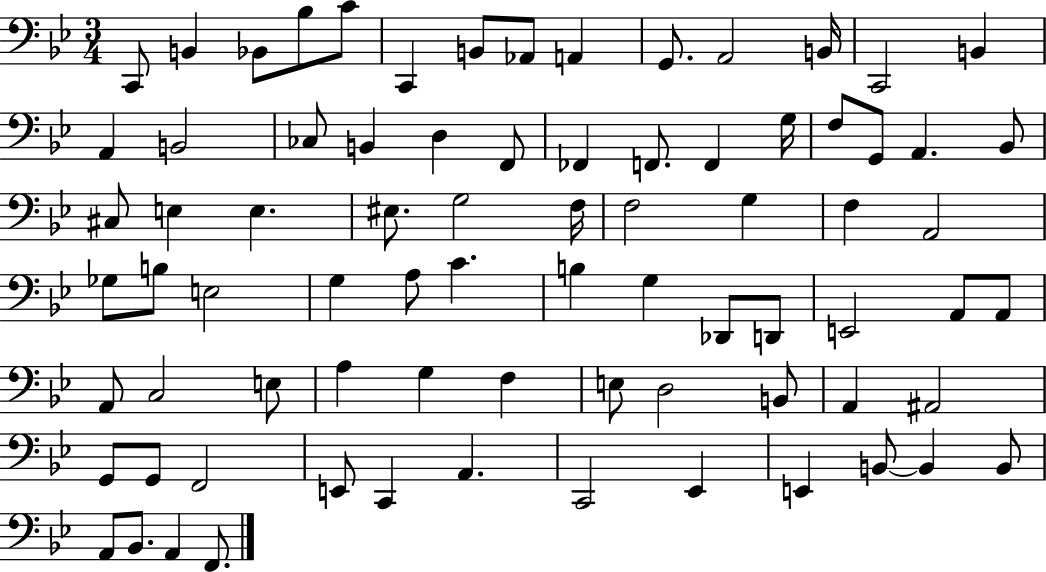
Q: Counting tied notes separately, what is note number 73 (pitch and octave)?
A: B2